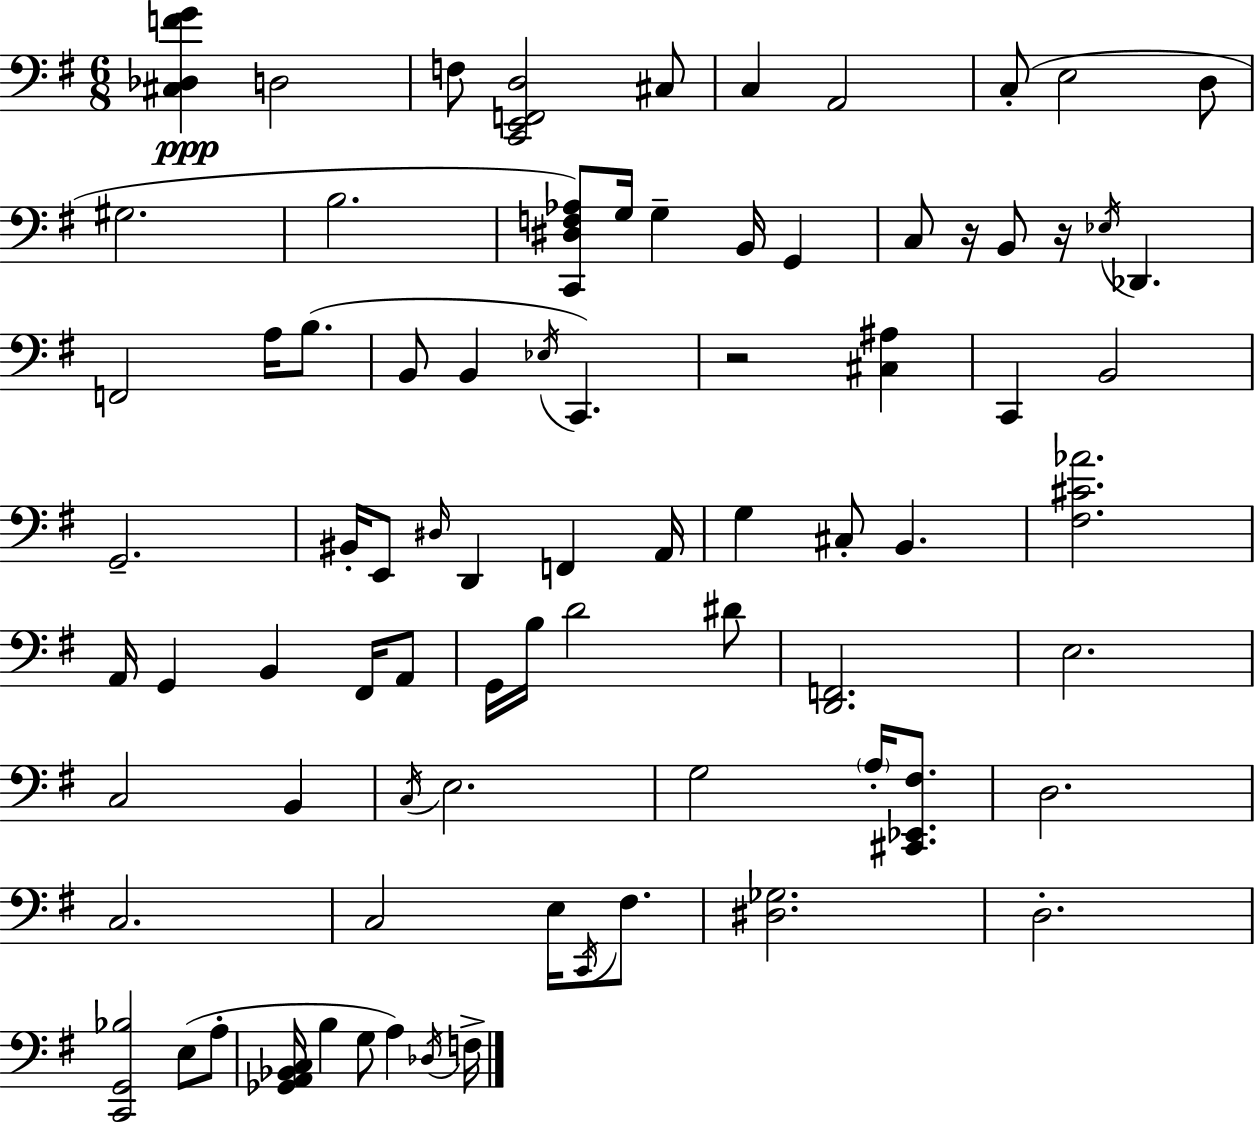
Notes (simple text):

[C#3,Db3,F4,G4]/q D3/h F3/e [C2,E2,F2,D3]/h C#3/e C3/q A2/h C3/e E3/h D3/e G#3/h. B3/h. [C2,D#3,F3,Ab3]/e G3/s G3/q B2/s G2/q C3/e R/s B2/e R/s {Eb3/s} Db2/q. F2/h A3/s B3/e. B2/e B2/q {Eb3/s} C2/q. R/h [C#3,A#3]/q C2/q B2/h G2/h. B#2/s E2/e {D#3/s} D2/q F2/q A2/s G3/q C#3/e B2/q. [F#3,C#4,Ab4]/h. A2/s G2/q B2/q F#2/s A2/e G2/s B3/s D4/h D#4/e [D2,F2]/h. E3/h. C3/h B2/q {C3/s} E3/h. G3/h A3/s [C#2,Eb2,F#3]/e. D3/h. C3/h. C3/h E3/s {C2/s} F#3/e. [D#3,Gb3]/h. D3/h. [C2,G2,Bb3]/h E3/e A3/e [Gb2,A2,Bb2,C3]/s B3/q G3/e A3/q {Db3/s} F3/s